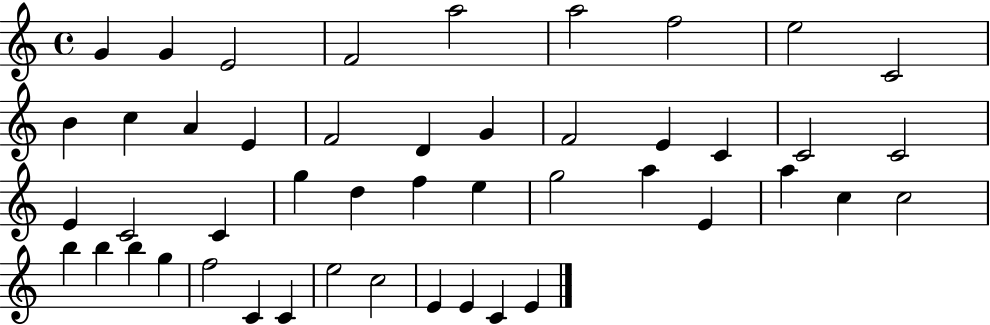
G4/q G4/q E4/h F4/h A5/h A5/h F5/h E5/h C4/h B4/q C5/q A4/q E4/q F4/h D4/q G4/q F4/h E4/q C4/q C4/h C4/h E4/q C4/h C4/q G5/q D5/q F5/q E5/q G5/h A5/q E4/q A5/q C5/q C5/h B5/q B5/q B5/q G5/q F5/h C4/q C4/q E5/h C5/h E4/q E4/q C4/q E4/q